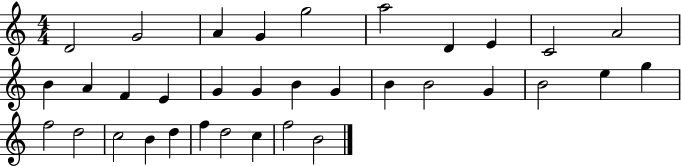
{
  \clef treble
  \numericTimeSignature
  \time 4/4
  \key c \major
  d'2 g'2 | a'4 g'4 g''2 | a''2 d'4 e'4 | c'2 a'2 | \break b'4 a'4 f'4 e'4 | g'4 g'4 b'4 g'4 | b'4 b'2 g'4 | b'2 e''4 g''4 | \break f''2 d''2 | c''2 b'4 d''4 | f''4 d''2 c''4 | f''2 b'2 | \break \bar "|."
}